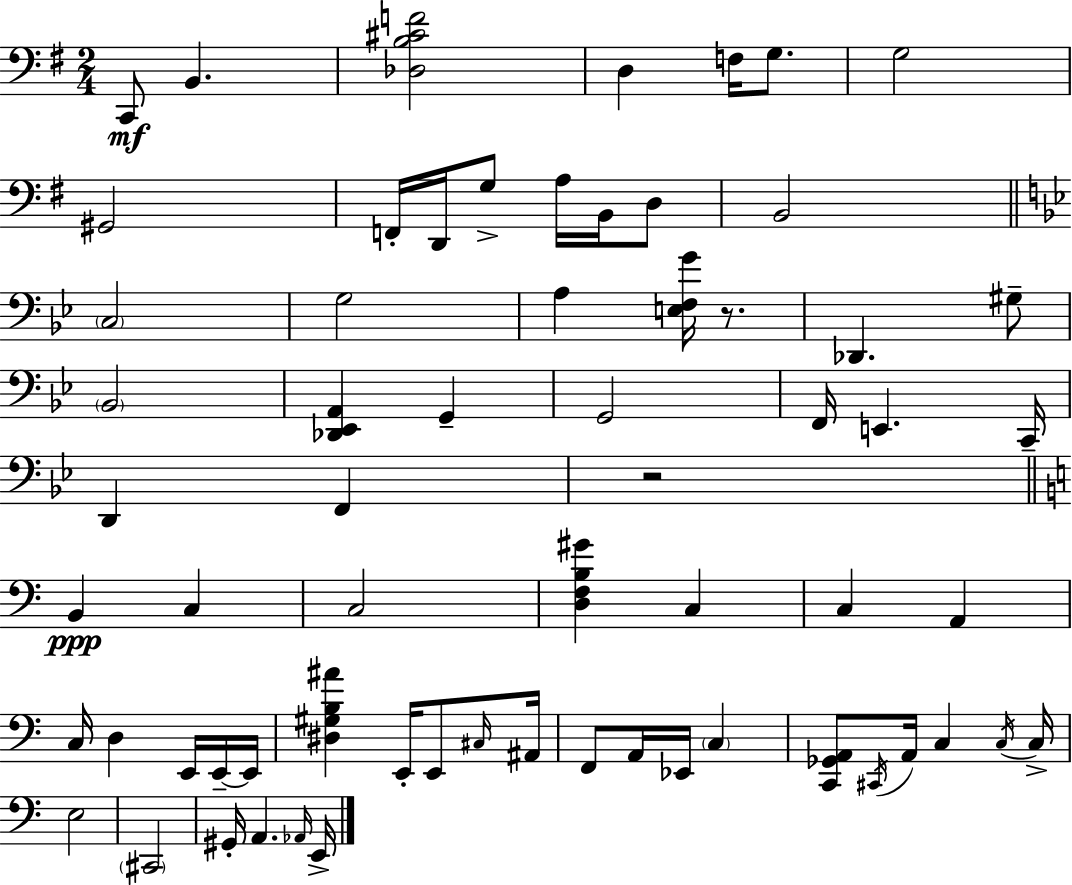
{
  \clef bass
  \numericTimeSignature
  \time 2/4
  \key g \major
  c,8\mf b,4. | <des b cis' f'>2 | d4 f16 g8. | g2 | \break gis,2 | f,16-. d,16 g8-> a16 b,16 d8 | b,2 | \bar "||" \break \key bes \major \parenthesize c2 | g2 | a4 <e f g'>16 r8. | des,4. gis8-- | \break \parenthesize bes,2 | <des, ees, a,>4 g,4-- | g,2 | f,16 e,4. c,16-- | \break d,4 f,4 | r2 | \bar "||" \break \key a \minor b,4\ppp c4 | c2 | <d f b gis'>4 c4 | c4 a,4 | \break c16 d4 e,16 e,16--~ e,16 | <dis gis b ais'>4 e,16-. e,8 \grace { cis16 } ais,16 | f,8 a,16 ees,16 \parenthesize c4 | <c, ges, a,>8 \acciaccatura { cis,16 } a,16 c4 \acciaccatura { c16 } c16-> | \break e2 | \parenthesize cis,2 | gis,16-. a,4. \grace { aes,16 } e,16-> | \bar "|."
}